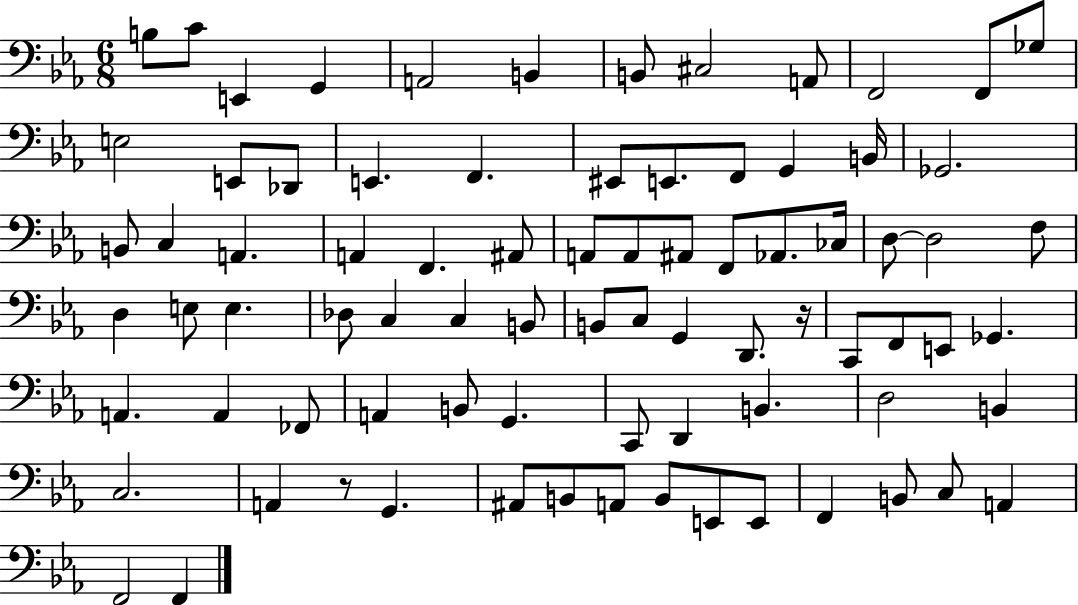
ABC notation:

X:1
T:
M:6/8
L:1/8
K:Eb clef=bass
=B, C =E,,2 G,,2 | =A,,4 =B,,2 | =B,, ^C,4 =A,, | F,,4 F,, _G, |
=E,4 =E,, _D,, | =E,,3 F,,3 | ^E,, =E,,3/2 F,, G,,2 =B,,/2 | _G,,6 |
=B,, C,2 =A,,3 | =A,,2 F,,3 ^A,, | =A,, =A,, ^A,, F,, _A,,3/2 _C,/2 | D,- D,4 F, |
D,2 =E, =E,3 | _D, C,2 C,2 =B,, | =B,, C, G,,2 D,,3/2 z/2 | C,, F,, =E,, _G,,3 |
=A,,3 =A,,2 _F,, | =A,,2 =B,, G,,3 | C,, D,,2 =B,,3 | D,4 =B,,2 |
C,6 | =A,,2 z G,,3 | ^A,, =B,, =A,, =B,, =E,, =E,, | F,,2 =B,, C, =A,,2 |
F,,4 F,,2 |]